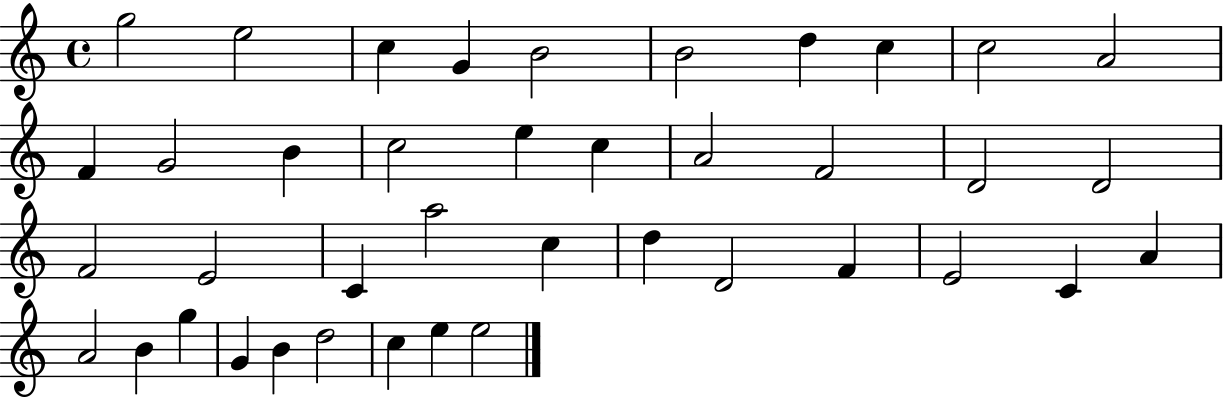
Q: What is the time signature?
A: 4/4